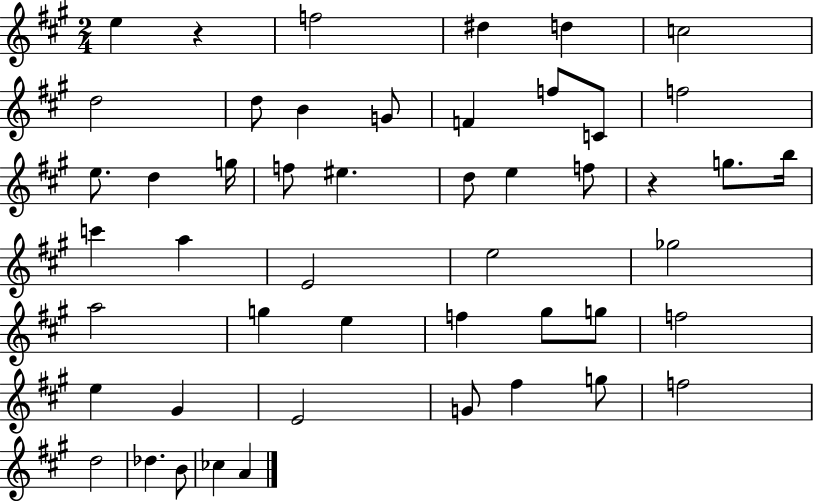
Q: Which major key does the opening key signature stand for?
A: A major